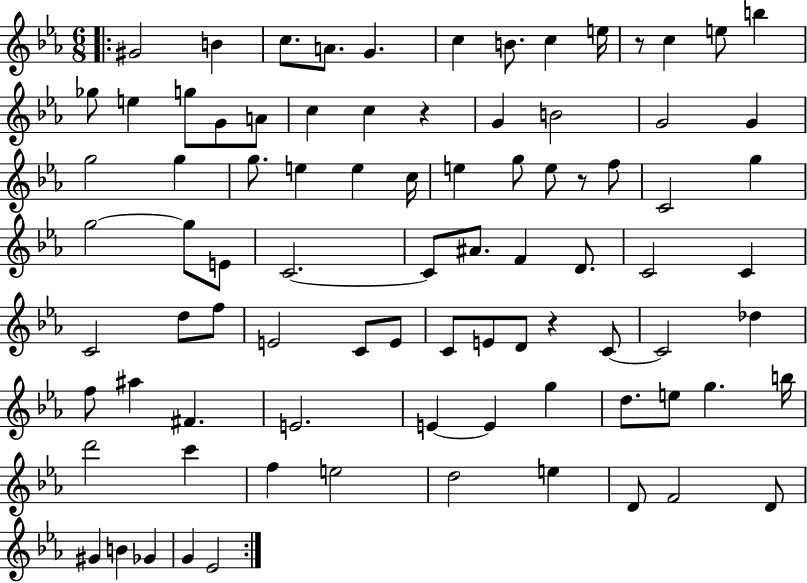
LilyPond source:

{
  \clef treble
  \numericTimeSignature
  \time 6/8
  \key ees \major
  \repeat volta 2 { \bar ".|:" gis'2 b'4 | c''8. a'8. g'4. | c''4 b'8. c''4 e''16 | r8 c''4 e''8 b''4 | \break ges''8 e''4 g''8 g'8 a'8 | c''4 c''4 r4 | g'4 b'2 | g'2 g'4 | \break g''2 g''4 | g''8. e''4 e''4 c''16 | e''4 g''8 e''8 r8 f''8 | c'2 g''4 | \break g''2~ g''8 e'8 | c'2.~ | c'8 ais'8. f'4 d'8. | c'2 c'4 | \break c'2 d''8 f''8 | e'2 c'8 e'8 | c'8 e'8 d'8 r4 c'8~ | c'2 des''4 | \break f''8 ais''4 fis'4. | e'2. | e'4~ e'4 g''4 | d''8. e''8 g''4. b''16 | \break d'''2 c'''4 | f''4 e''2 | d''2 e''4 | d'8 f'2 d'8 | \break gis'4 b'4 ges'4 | g'4 ees'2 | }
}